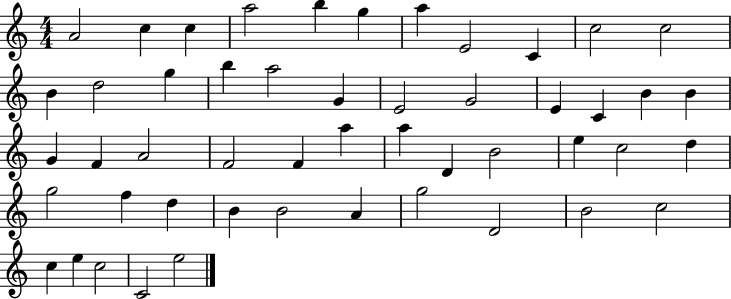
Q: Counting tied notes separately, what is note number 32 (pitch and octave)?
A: B4